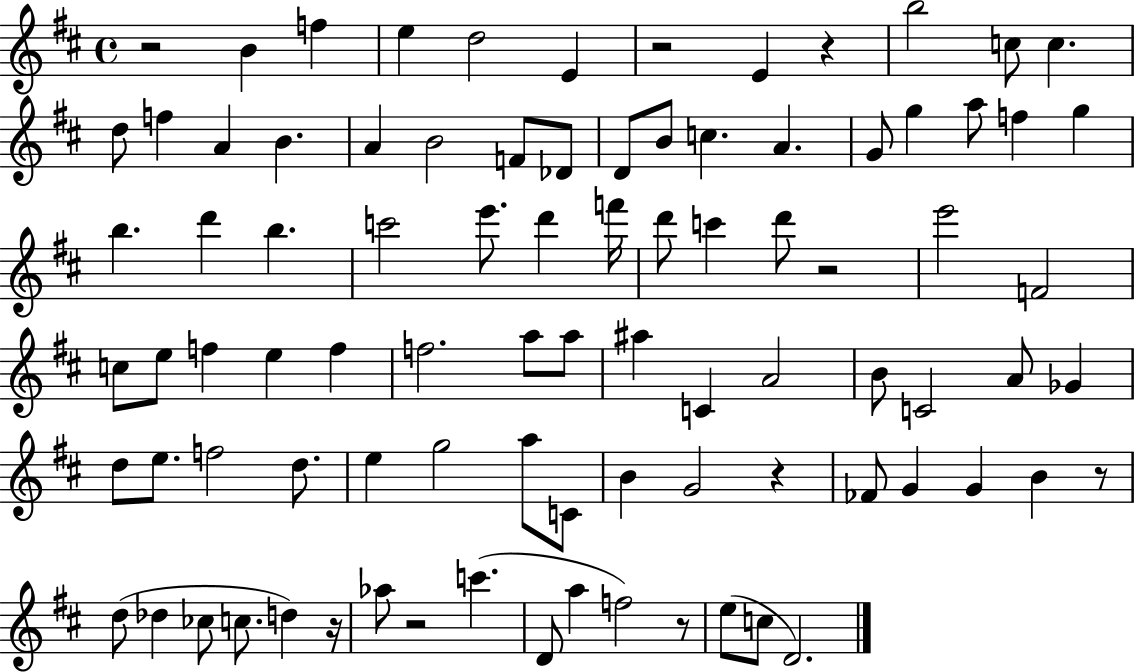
{
  \clef treble
  \time 4/4
  \defaultTimeSignature
  \key d \major
  r2 b'4 f''4 | e''4 d''2 e'4 | r2 e'4 r4 | b''2 c''8 c''4. | \break d''8 f''4 a'4 b'4. | a'4 b'2 f'8 des'8 | d'8 b'8 c''4. a'4. | g'8 g''4 a''8 f''4 g''4 | \break b''4. d'''4 b''4. | c'''2 e'''8. d'''4 f'''16 | d'''8 c'''4 d'''8 r2 | e'''2 f'2 | \break c''8 e''8 f''4 e''4 f''4 | f''2. a''8 a''8 | ais''4 c'4 a'2 | b'8 c'2 a'8 ges'4 | \break d''8 e''8. f''2 d''8. | e''4 g''2 a''8 c'8 | b'4 g'2 r4 | fes'8 g'4 g'4 b'4 r8 | \break d''8( des''4 ces''8 c''8. d''4) r16 | aes''8 r2 c'''4.( | d'8 a''4 f''2) r8 | e''8( c''8 d'2.) | \break \bar "|."
}